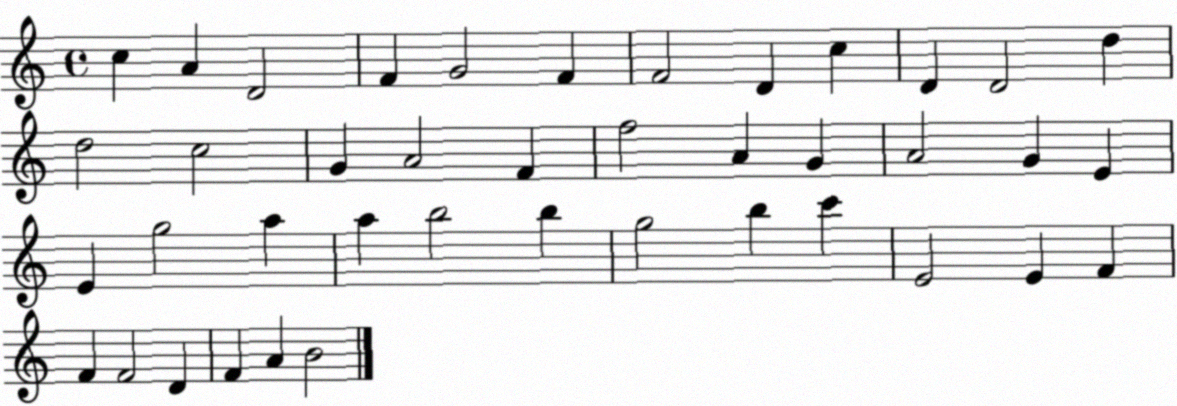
X:1
T:
M:C
L:1/8
K:C
c2 A2 D4 | F2 G4 F2 | F4 D2 c2 | D2 D4 d2 |
d4 c4 | G2 A4 F2 | f4 A2 G2 | A4 G2 E2 |
E2 g4 a2 | a2 b4 b2 | g4 b2 c'2 | E4 E2 F2 |
F2 F4 D2 | F2 A2 B4 |]